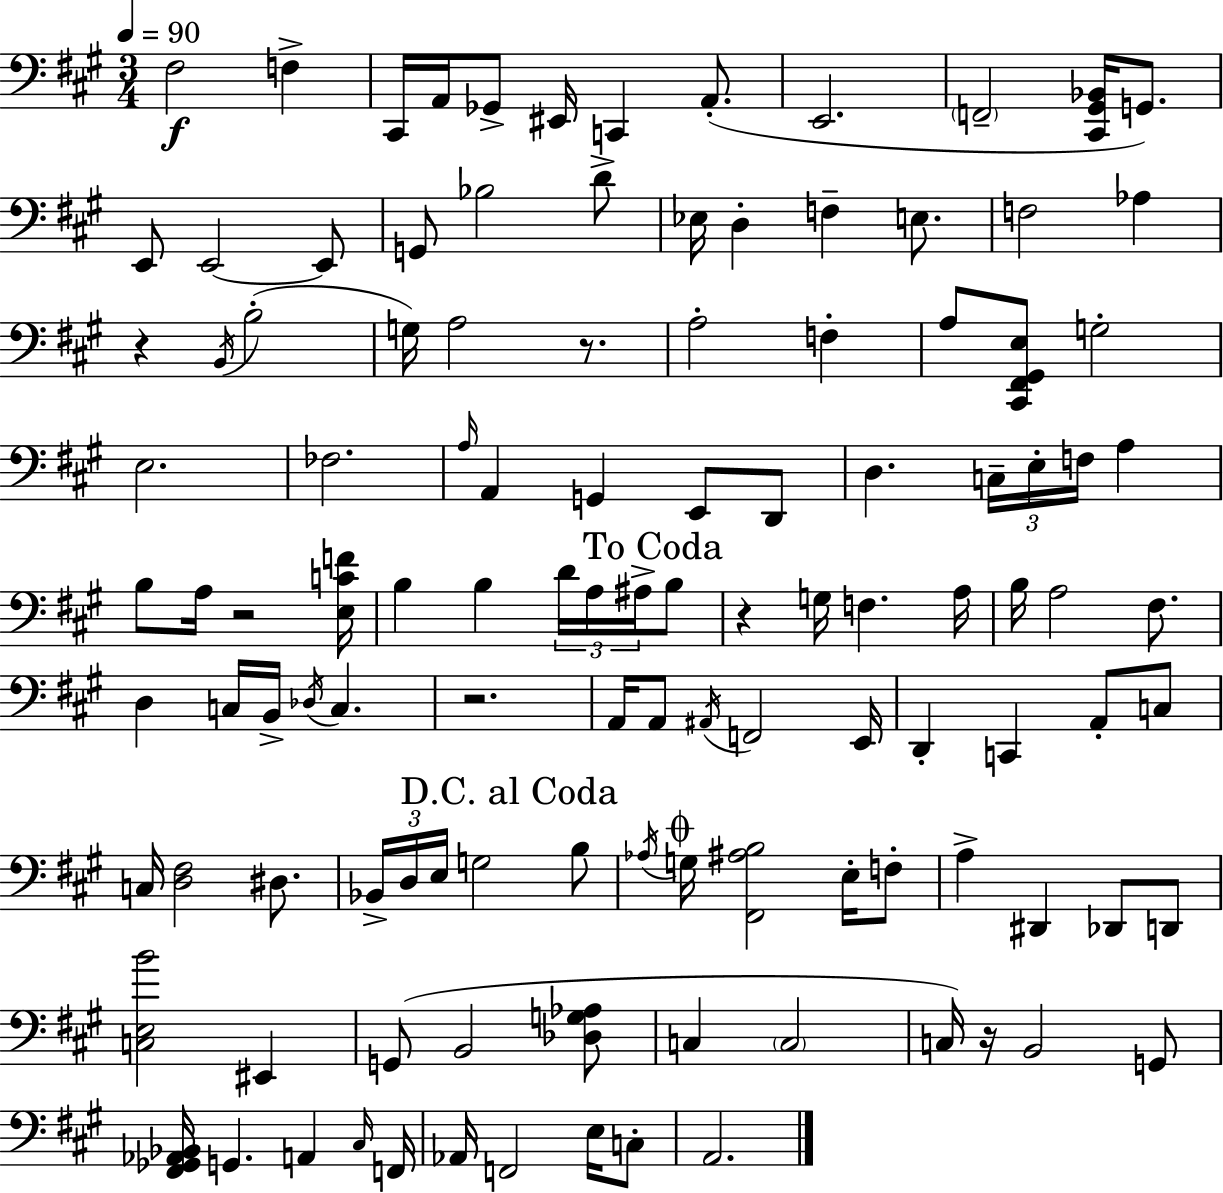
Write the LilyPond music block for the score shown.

{
  \clef bass
  \numericTimeSignature
  \time 3/4
  \key a \major
  \tempo 4 = 90
  fis2\f f4-> | cis,16 a,16 ges,8-> eis,16 c,4 a,8.-.( | e,2. | \parenthesize f,2-- <cis, gis, bes,>16 g,8.) | \break e,8 e,2~ e,8 | g,8 bes2 d'8-> | ees16 d4-. f4-- e8. | f2 aes4 | \break r4 \acciaccatura { b,16 }( b2-. | g16) a2 r8. | a2-. f4-. | a8 <cis, fis, gis, e>8 g2-. | \break e2. | fes2. | \grace { a16 } a,4 g,4 e,8 d,8 | d4. \tuplet 3/2 { c16-- e16-. f16 } a4 | \break b8 a16 r2 <e c' f'>16 | b4 b4 \tuplet 3/2 { d'16 a16 ais16-> } b8 | \once \override Score.RehearsalMark.break-visibility = #begin-of-line-invisible \once \override Score.RehearsalMark.self-alignment-X = #RIGHT \mark "To Coda" r4 g16 f4. a16 | b16 a2 fis8. | \break d4 c16 b,16-> \acciaccatura { des16 } c4. | r2. | a,16 a,8 \acciaccatura { ais,16 } f,2 e,16 | d,4-. c,4 a,8-. c8 | \break c16 <d fis>2 dis8. | \tuplet 3/2 { bes,16-> d16 e16 } g2 b8 | \once \override Score.RehearsalMark.break-visibility = #begin-of-line-invisible \once \override Score.RehearsalMark.self-alignment-X = #RIGHT \mark "D.C. al Coda" \acciaccatura { aes16 } <>^\markup { \musicglyph "scripts.coda" } g16 <fis, ais b>2 e16-. f8-. | a4-> dis,4 des,8 d,8 | \break <c e b'>2 eis,4 | g,8( b,2 <des g aes>8 | c4 \parenthesize c2 | c16) r16 b,2 g,8 | \break <fis, ges, aes, bes,>16 g,4. a,4 \grace { cis16 } f,16 | aes,16 f,2 e16 c8-. | a,2. | \bar "|."
}